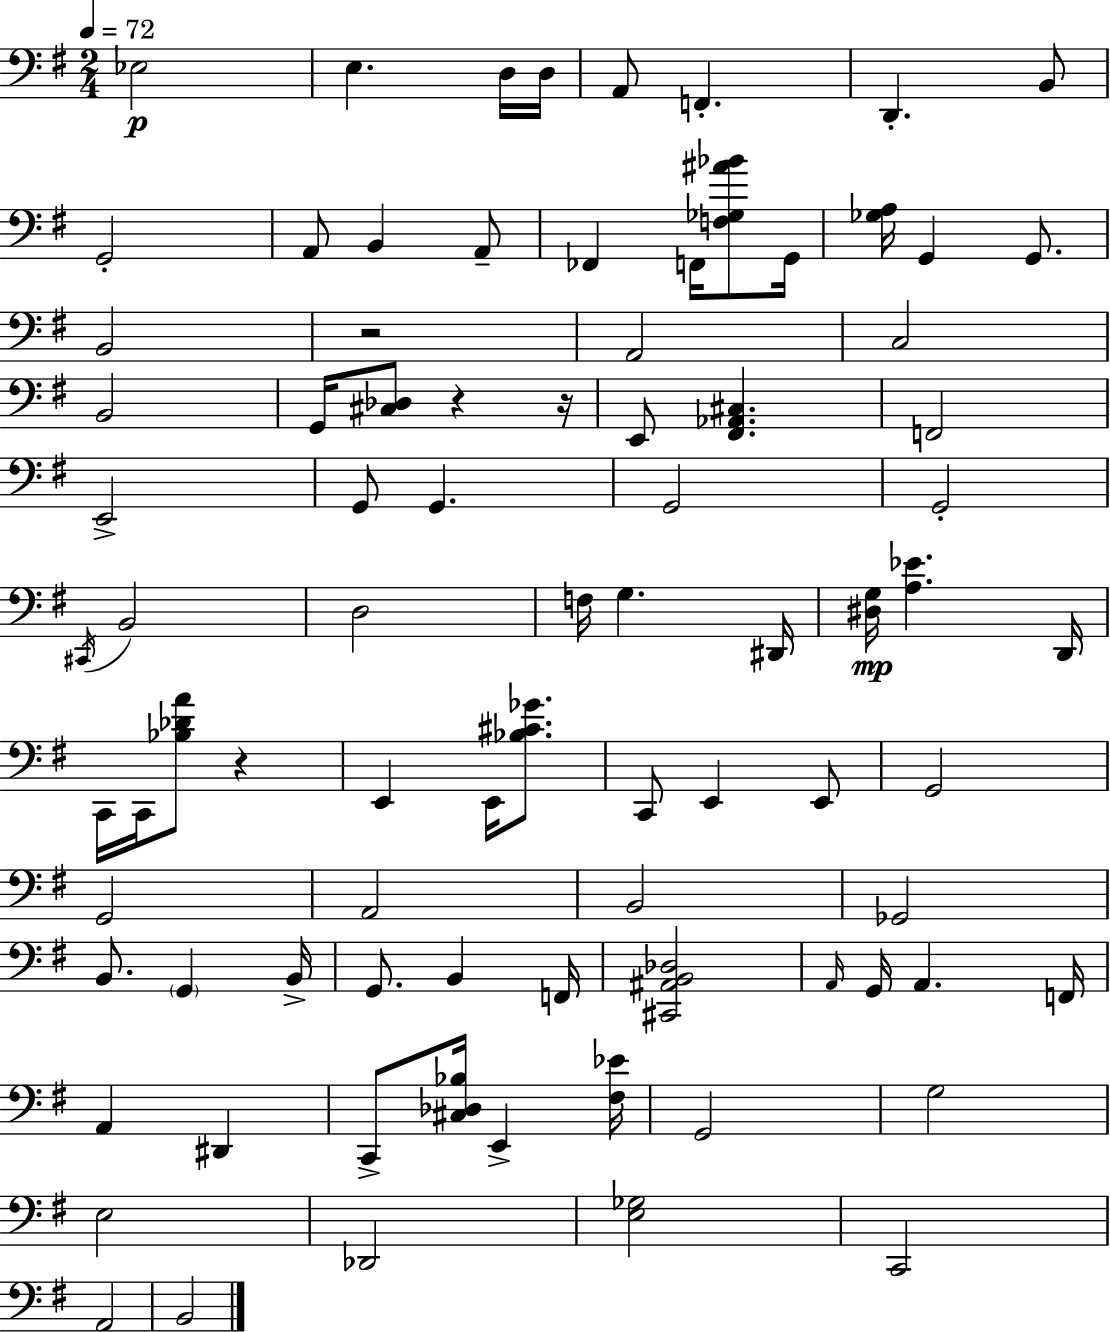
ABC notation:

X:1
T:
M:2/4
L:1/8
Q:1/4=72
K:Em clef=bass
!p!_E,4 | E,3 D,/2 D,/2 | A,, .=F,,3 | .D,,3 B,, |
.G,,4 | A,, B,,2 !tenuto!A,, | _F,,2 =F,,/2 [=F,_G,^A_B] =G,,/2 | [_G,A,]/2 =G,,2 =G,,3/2 |
B,,4 | z4 | A,,4 | C,4 |
B,,4 | G,,/2 [^C,_D,] z2 z/2 | E,, [F,,_A,,^C,]3 | =F,,4 |
!accent!E,,4 | G,, G,,3 | G,,4 | .G,,4 |
{/^C,,/2} B,,4 | D,4 | =F,/2 G,3 ^D,,/2 | !mp![^D,G,]/2 [A,_E]3 =D,,/2 |
C,,/2 C,,/2 [_B,_DA] z2 | E,,2 E,,/2 [_B,^C_G]3/2 | C,, E,,2 E,, | G,,4 |
G,,4 | A,,4 | B,,4 | _G,,4 |
B,,3/2 G,,2 !accent!B,,/2 | G,,3/2 B,,2 =F,,/2 | [^C,,^A,,B,,_D,]4 | {A,,/2} G,,/2 A,,3 =F,,/2 |
A,,2 ^D,,2 | !accent!C,, [^C,_D,_B,]/2 !accent!E,,2 [F,_E]/2 | G,,4 | G,4 |
E,4 | _D,,4 | [E,_G,]4 | C,,4 |
A,,4 | B,,4 |]